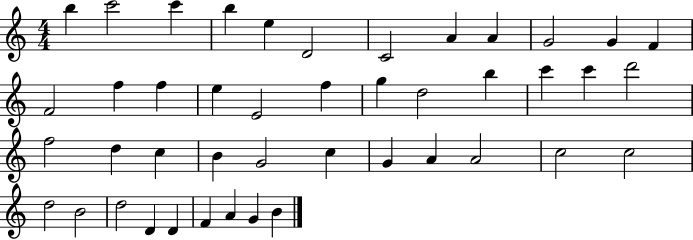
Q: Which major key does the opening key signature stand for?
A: C major